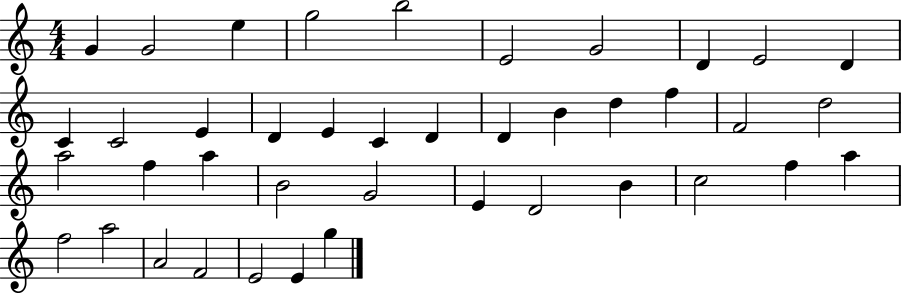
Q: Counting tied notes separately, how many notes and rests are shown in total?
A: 41